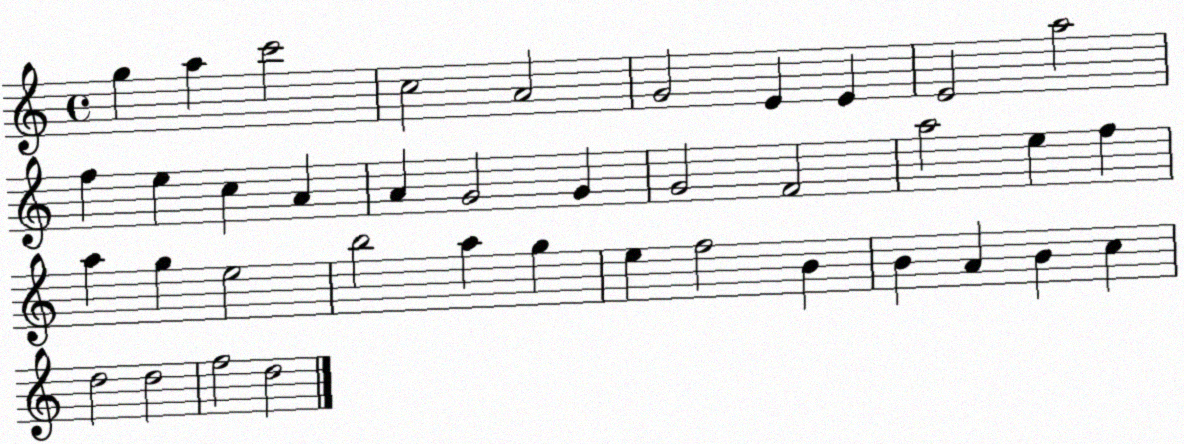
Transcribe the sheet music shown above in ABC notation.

X:1
T:
M:C
L:1/8
K:C
g2 a2 c'4 | c4 A4 | G4 E2 E2 | E4 a4 |
f2 e2 c2 A2 | A2 G4 G2 | G4 F4 | a4 e2 f2 |
a2 g2 e4 | b4 a2 g2 | e2 f4 B2 | B2 A2 B2 c2 |
d4 d4 | f4 d4 |]